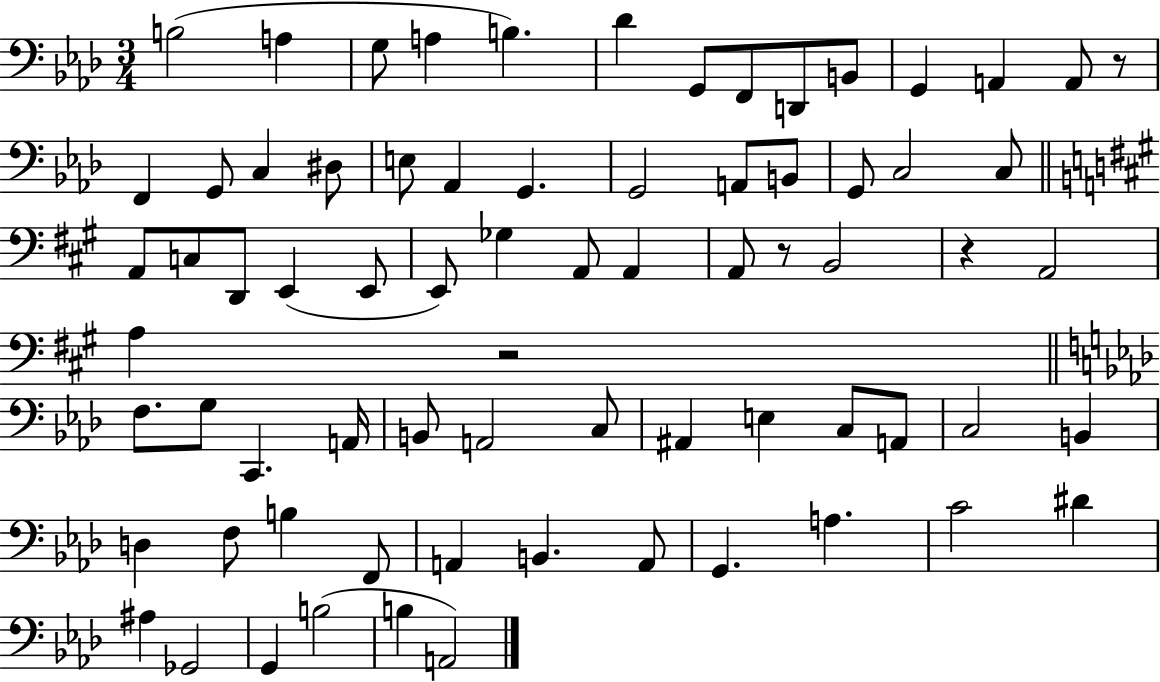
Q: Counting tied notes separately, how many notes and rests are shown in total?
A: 73